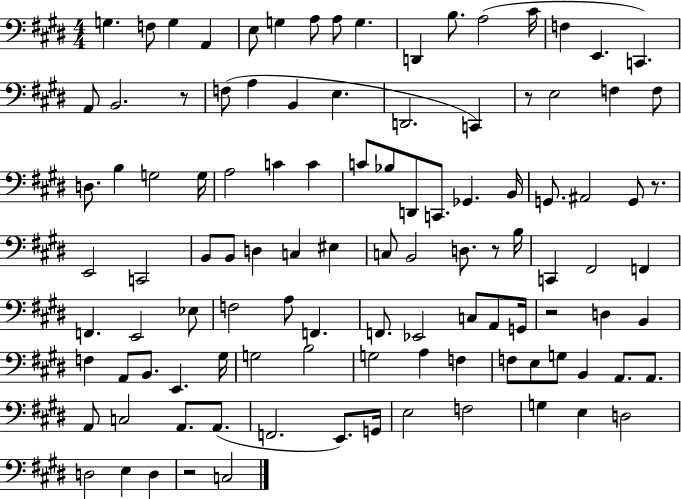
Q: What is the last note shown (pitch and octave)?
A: C3